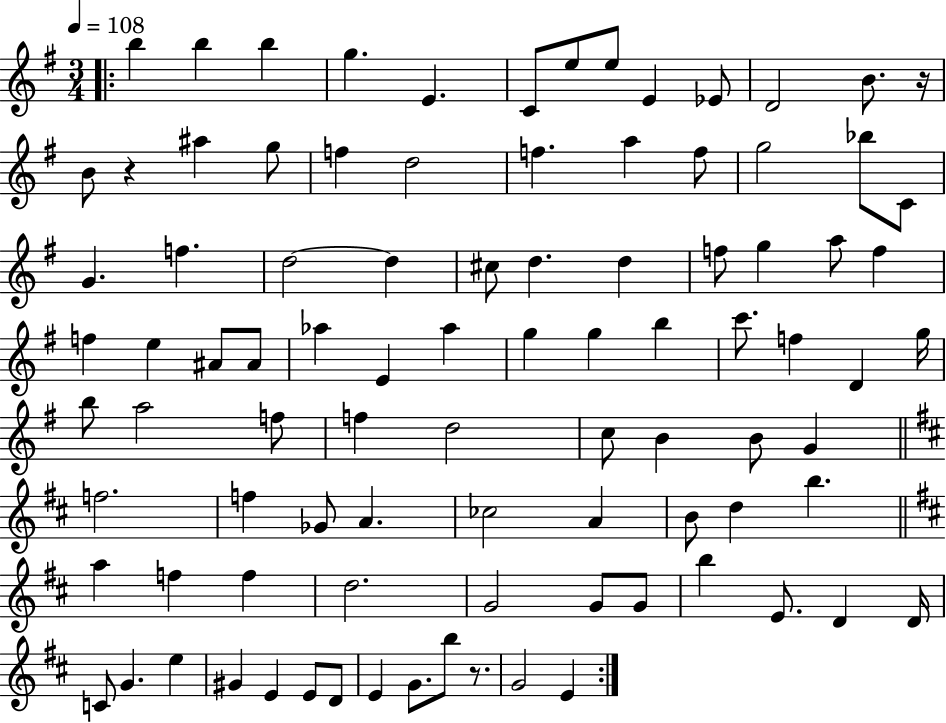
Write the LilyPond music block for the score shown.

{
  \clef treble
  \numericTimeSignature
  \time 3/4
  \key g \major
  \tempo 4 = 108
  \repeat volta 2 { \bar ".|:" b''4 b''4 b''4 | g''4. e'4. | c'8 e''8 e''8 e'4 ees'8 | d'2 b'8. r16 | \break b'8 r4 ais''4 g''8 | f''4 d''2 | f''4. a''4 f''8 | g''2 bes''8 c'8 | \break g'4. f''4. | d''2~ d''4 | cis''8 d''4. d''4 | f''8 g''4 a''8 f''4 | \break f''4 e''4 ais'8 ais'8 | aes''4 e'4 aes''4 | g''4 g''4 b''4 | c'''8. f''4 d'4 g''16 | \break b''8 a''2 f''8 | f''4 d''2 | c''8 b'4 b'8 g'4 | \bar "||" \break \key d \major f''2. | f''4 ges'8 a'4. | ces''2 a'4 | b'8 d''4 b''4. | \break \bar "||" \break \key d \major a''4 f''4 f''4 | d''2. | g'2 g'8 g'8 | b''4 e'8. d'4 d'16 | \break c'8 g'4. e''4 | gis'4 e'4 e'8 d'8 | e'4 g'8. b''8 r8. | g'2 e'4 | \break }
}